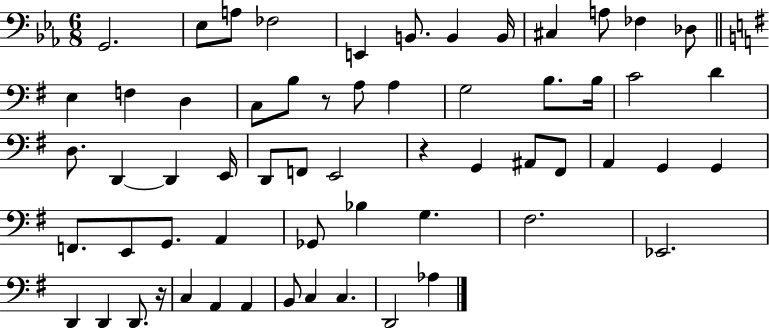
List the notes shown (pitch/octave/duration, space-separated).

G2/h. Eb3/e A3/e Fb3/h E2/q B2/e. B2/q B2/s C#3/q A3/e Fb3/q Db3/e E3/q F3/q D3/q C3/e B3/e R/e A3/e A3/q G3/h B3/e. B3/s C4/h D4/q D3/e. D2/q D2/q E2/s D2/e F2/e E2/h R/q G2/q A#2/e F#2/e A2/q G2/q G2/q F2/e. E2/e G2/e. A2/q Gb2/e Bb3/q G3/q. F#3/h. Eb2/h. D2/q D2/q D2/e. R/s C3/q A2/q A2/q B2/e C3/q C3/q. D2/h Ab3/q